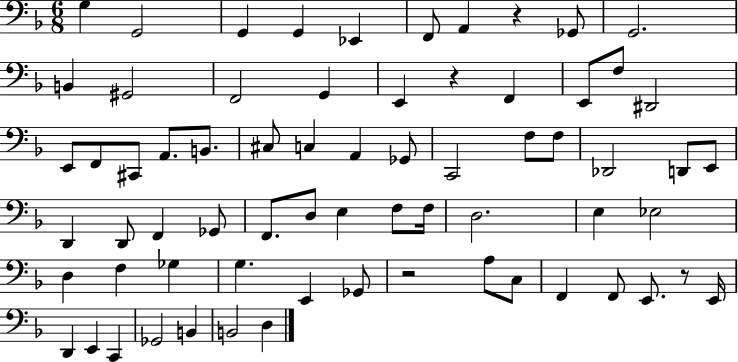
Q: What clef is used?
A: bass